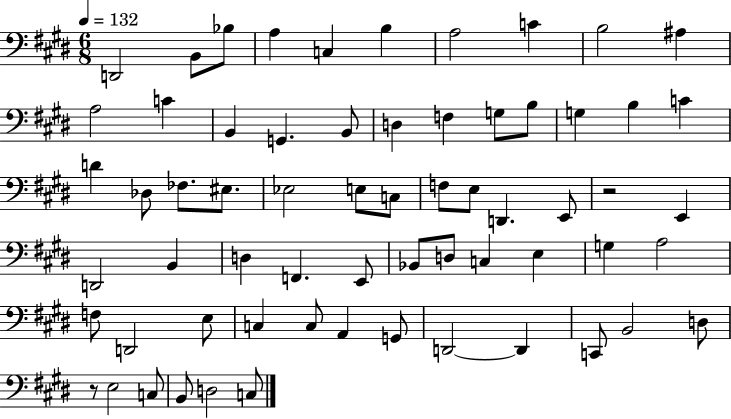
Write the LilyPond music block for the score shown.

{
  \clef bass
  \numericTimeSignature
  \time 6/8
  \key e \major
  \tempo 4 = 132
  d,2 b,8 bes8 | a4 c4 b4 | a2 c'4 | b2 ais4 | \break a2 c'4 | b,4 g,4. b,8 | d4 f4 g8 b8 | g4 b4 c'4 | \break d'4 des8 fes8. eis8. | ees2 e8 c8 | f8 e8 d,4. e,8 | r2 e,4 | \break d,2 b,4 | d4 f,4. e,8 | bes,8 d8 c4 e4 | g4 a2 | \break f8 d,2 e8 | c4 c8 a,4 g,8 | d,2~ d,4 | c,8 b,2 d8 | \break r8 e2 c8 | b,8 d2 c8 | \bar "|."
}